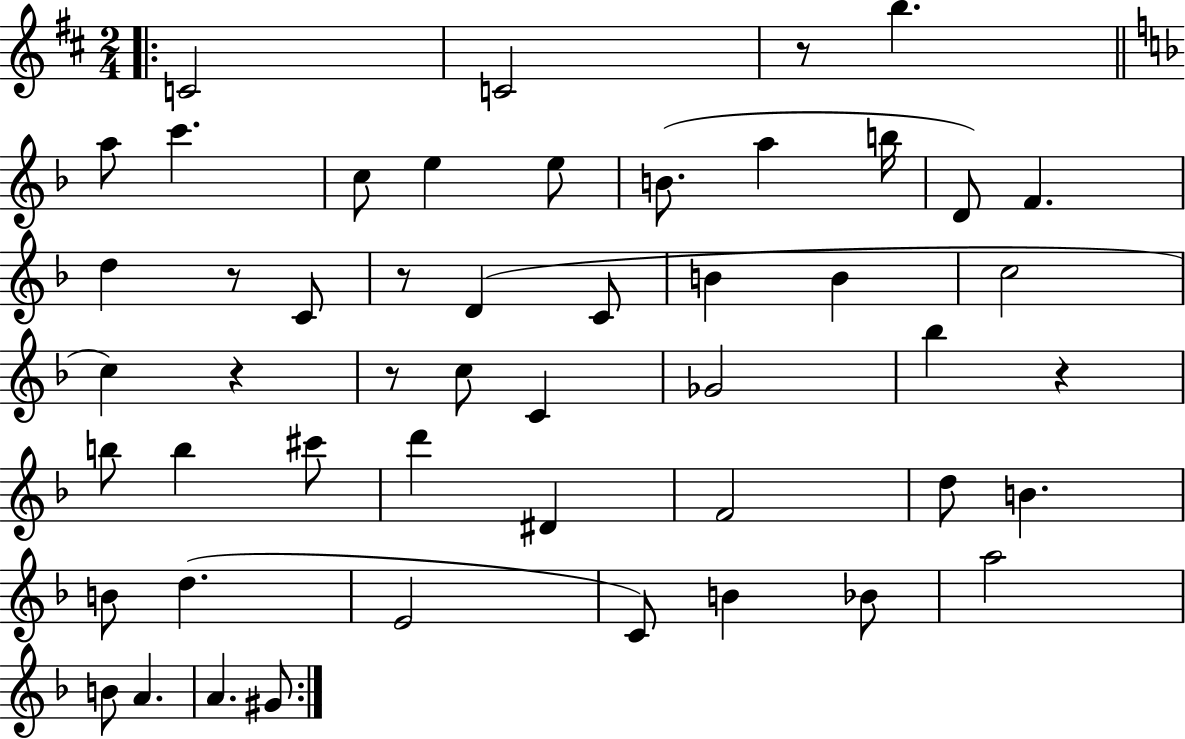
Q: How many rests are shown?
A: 6